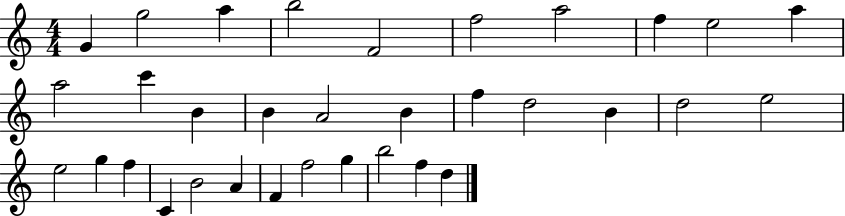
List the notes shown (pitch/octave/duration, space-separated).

G4/q G5/h A5/q B5/h F4/h F5/h A5/h F5/q E5/h A5/q A5/h C6/q B4/q B4/q A4/h B4/q F5/q D5/h B4/q D5/h E5/h E5/h G5/q F5/q C4/q B4/h A4/q F4/q F5/h G5/q B5/h F5/q D5/q